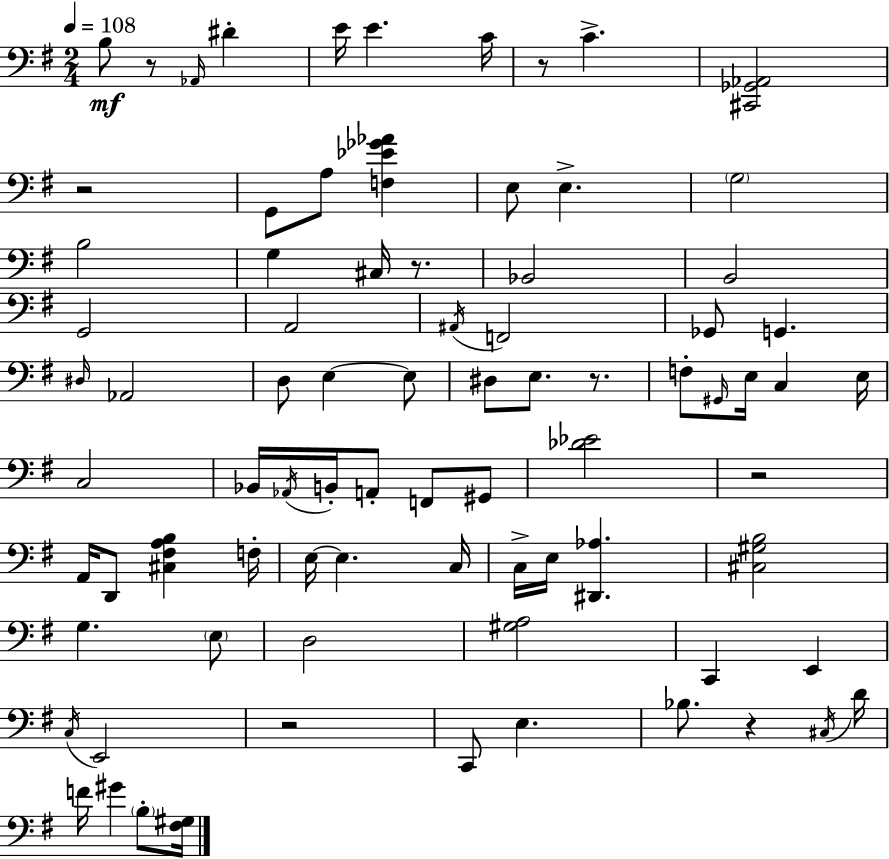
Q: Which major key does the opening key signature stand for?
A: G major